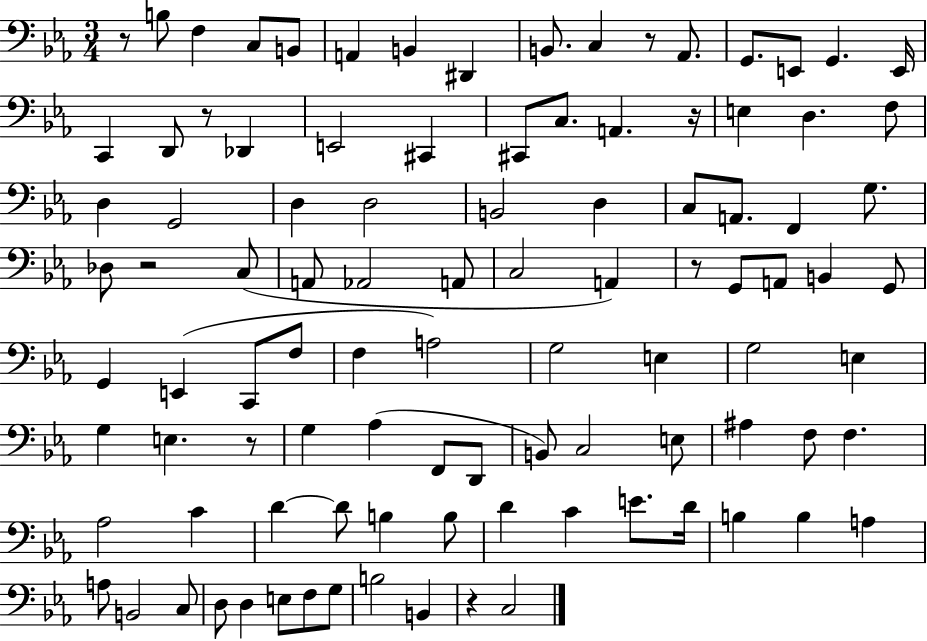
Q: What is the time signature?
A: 3/4